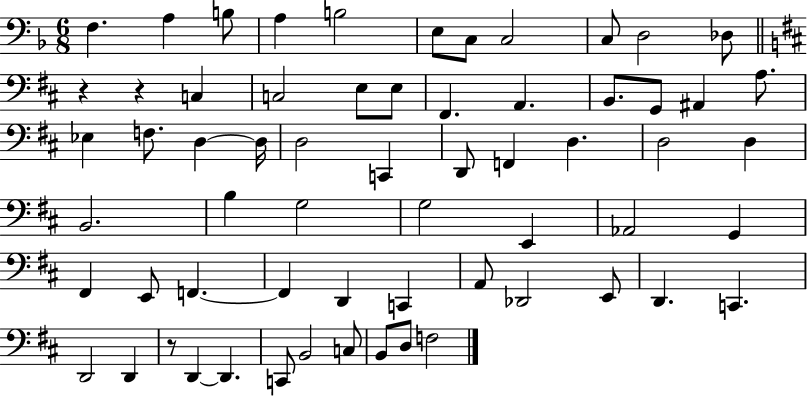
X:1
T:
M:6/8
L:1/8
K:F clef=bass
F,3 A,2 =B, | A,2 =B,4 | E, C, C,4 | C, D,4 _D, ||
K:Bm clef=bass
z2 z2 =C,2 | =C,4 E, E, | F,,3 A,,3 | B,,3/2 G,, ^A,,2 =A,3/2 |
_E,2 =F,3/2 D,2- D,/2 | D,4 =C,,2 | D,, =F,,2 D,3 | D,4 D,2 |
B,,6 | B,2 G,4 | G,4 E,,2 | _A,,4 G,,2 |
F,,2 E,, =F,,3- | =F,,2 D,,2 =C,,2 | A,, _D,,4 E,, | D,,3 =C,,3 |
D,,4 D,,2 | z D,,2- D,,3 | =C,, B,,4 =C, | B,, D, =F,4 |]